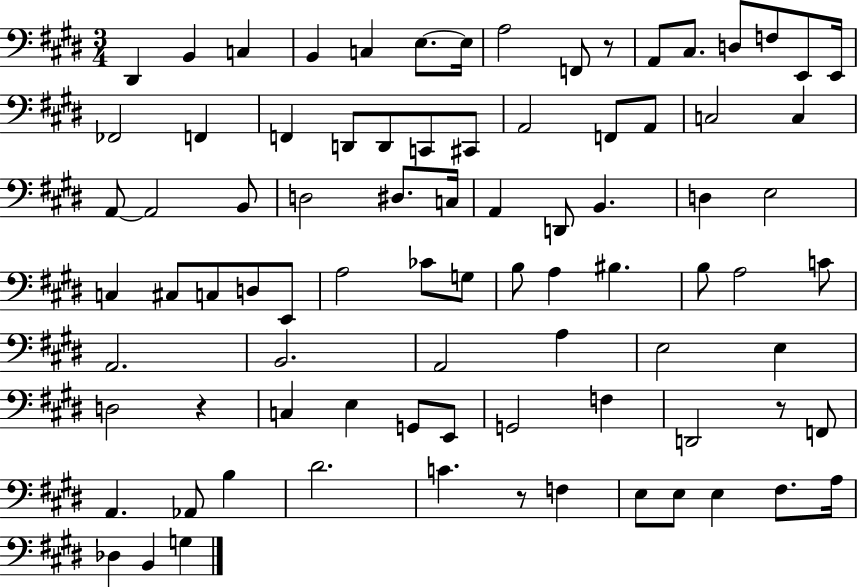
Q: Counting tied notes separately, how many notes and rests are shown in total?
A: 85